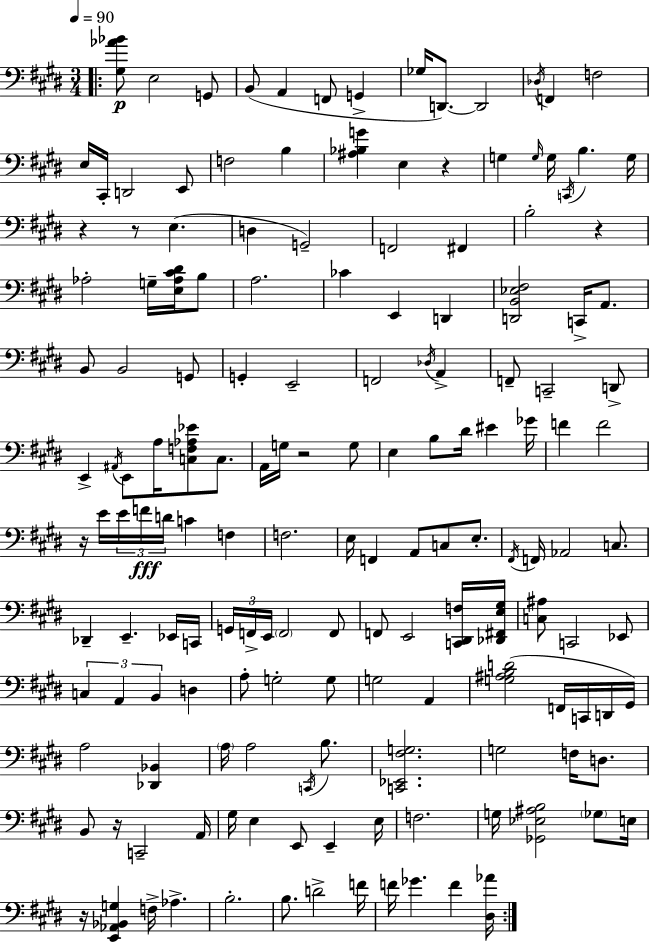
[G#3,Ab4,Bb4]/e E3/h G2/e B2/e A2/q F2/e G2/q Gb3/s D2/e. D2/h {Db3/s} F2/q F3/h E3/s C#2/s D2/h E2/e F3/h B3/q [A#3,Bb3,G4]/q E3/q R/q G3/q {G3/s} G3/s {C2/s} B3/q. G3/s R/q R/e E3/q. D3/q G2/h F2/h F#2/q B3/h R/q Ab3/h G3/s [E3,Ab3,C#4,D#4]/s B3/e A3/h. Cb4/q E2/q D2/q [D2,B2,Eb3,F#3]/h C2/s A2/e. B2/e B2/h G2/e G2/q E2/h F2/h {Db3/s} A2/q F2/e C2/h D2/e E2/q {A#2/s} E2/e A3/s [C3,F3,Ab3,Eb4]/e C3/e. A2/s G3/s R/h G3/e E3/q B3/e D#4/s E#4/q Gb4/s F4/q F4/h R/s E4/s 3(E4/s F4/s D4/s) C4/q F3/q F3/h. E3/s F2/q A2/e C3/e E3/e. {F#2/s} F2/s Ab2/h C3/e. Db2/q E2/q. Eb2/s C2/s 3(G2/s F2/s E2/s) F2/h F2/e F2/e E2/h [C2,D#2,F3]/s [Db2,F#2,E3,G#3]/s [C3,A#3]/e C2/h Eb2/e 3(C3/q A2/q B2/q) D3/q A3/e G3/h G3/e G3/h A2/q [G3,A#3,B3,D4]/h F2/s C2/s D2/s G#2/s A3/h [Db2,Bb2]/q A3/s A3/h {C2/s} B3/e. [C2,Eb2,F#3,G3]/h. G3/h F3/s D3/e. B2/e R/s C2/h A2/s G#3/s E3/q E2/e E2/q E3/s F3/h. G3/s [Gb2,Eb3,A#3,B3]/h Gb3/e E3/s R/s [E2,Ab2,Bb2,G3]/q F3/s Ab3/q. B3/h. B3/e. D4/h F4/s F4/s Gb4/q. F4/q [D#3,Ab4]/s